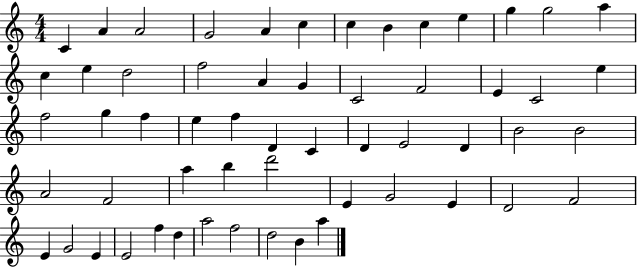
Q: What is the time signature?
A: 4/4